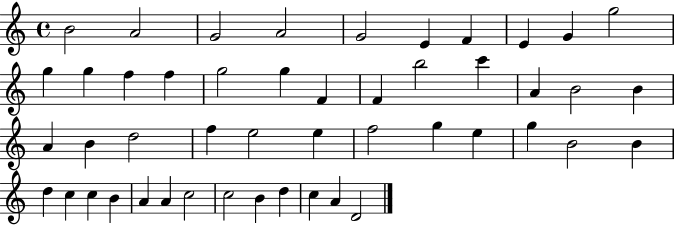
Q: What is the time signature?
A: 4/4